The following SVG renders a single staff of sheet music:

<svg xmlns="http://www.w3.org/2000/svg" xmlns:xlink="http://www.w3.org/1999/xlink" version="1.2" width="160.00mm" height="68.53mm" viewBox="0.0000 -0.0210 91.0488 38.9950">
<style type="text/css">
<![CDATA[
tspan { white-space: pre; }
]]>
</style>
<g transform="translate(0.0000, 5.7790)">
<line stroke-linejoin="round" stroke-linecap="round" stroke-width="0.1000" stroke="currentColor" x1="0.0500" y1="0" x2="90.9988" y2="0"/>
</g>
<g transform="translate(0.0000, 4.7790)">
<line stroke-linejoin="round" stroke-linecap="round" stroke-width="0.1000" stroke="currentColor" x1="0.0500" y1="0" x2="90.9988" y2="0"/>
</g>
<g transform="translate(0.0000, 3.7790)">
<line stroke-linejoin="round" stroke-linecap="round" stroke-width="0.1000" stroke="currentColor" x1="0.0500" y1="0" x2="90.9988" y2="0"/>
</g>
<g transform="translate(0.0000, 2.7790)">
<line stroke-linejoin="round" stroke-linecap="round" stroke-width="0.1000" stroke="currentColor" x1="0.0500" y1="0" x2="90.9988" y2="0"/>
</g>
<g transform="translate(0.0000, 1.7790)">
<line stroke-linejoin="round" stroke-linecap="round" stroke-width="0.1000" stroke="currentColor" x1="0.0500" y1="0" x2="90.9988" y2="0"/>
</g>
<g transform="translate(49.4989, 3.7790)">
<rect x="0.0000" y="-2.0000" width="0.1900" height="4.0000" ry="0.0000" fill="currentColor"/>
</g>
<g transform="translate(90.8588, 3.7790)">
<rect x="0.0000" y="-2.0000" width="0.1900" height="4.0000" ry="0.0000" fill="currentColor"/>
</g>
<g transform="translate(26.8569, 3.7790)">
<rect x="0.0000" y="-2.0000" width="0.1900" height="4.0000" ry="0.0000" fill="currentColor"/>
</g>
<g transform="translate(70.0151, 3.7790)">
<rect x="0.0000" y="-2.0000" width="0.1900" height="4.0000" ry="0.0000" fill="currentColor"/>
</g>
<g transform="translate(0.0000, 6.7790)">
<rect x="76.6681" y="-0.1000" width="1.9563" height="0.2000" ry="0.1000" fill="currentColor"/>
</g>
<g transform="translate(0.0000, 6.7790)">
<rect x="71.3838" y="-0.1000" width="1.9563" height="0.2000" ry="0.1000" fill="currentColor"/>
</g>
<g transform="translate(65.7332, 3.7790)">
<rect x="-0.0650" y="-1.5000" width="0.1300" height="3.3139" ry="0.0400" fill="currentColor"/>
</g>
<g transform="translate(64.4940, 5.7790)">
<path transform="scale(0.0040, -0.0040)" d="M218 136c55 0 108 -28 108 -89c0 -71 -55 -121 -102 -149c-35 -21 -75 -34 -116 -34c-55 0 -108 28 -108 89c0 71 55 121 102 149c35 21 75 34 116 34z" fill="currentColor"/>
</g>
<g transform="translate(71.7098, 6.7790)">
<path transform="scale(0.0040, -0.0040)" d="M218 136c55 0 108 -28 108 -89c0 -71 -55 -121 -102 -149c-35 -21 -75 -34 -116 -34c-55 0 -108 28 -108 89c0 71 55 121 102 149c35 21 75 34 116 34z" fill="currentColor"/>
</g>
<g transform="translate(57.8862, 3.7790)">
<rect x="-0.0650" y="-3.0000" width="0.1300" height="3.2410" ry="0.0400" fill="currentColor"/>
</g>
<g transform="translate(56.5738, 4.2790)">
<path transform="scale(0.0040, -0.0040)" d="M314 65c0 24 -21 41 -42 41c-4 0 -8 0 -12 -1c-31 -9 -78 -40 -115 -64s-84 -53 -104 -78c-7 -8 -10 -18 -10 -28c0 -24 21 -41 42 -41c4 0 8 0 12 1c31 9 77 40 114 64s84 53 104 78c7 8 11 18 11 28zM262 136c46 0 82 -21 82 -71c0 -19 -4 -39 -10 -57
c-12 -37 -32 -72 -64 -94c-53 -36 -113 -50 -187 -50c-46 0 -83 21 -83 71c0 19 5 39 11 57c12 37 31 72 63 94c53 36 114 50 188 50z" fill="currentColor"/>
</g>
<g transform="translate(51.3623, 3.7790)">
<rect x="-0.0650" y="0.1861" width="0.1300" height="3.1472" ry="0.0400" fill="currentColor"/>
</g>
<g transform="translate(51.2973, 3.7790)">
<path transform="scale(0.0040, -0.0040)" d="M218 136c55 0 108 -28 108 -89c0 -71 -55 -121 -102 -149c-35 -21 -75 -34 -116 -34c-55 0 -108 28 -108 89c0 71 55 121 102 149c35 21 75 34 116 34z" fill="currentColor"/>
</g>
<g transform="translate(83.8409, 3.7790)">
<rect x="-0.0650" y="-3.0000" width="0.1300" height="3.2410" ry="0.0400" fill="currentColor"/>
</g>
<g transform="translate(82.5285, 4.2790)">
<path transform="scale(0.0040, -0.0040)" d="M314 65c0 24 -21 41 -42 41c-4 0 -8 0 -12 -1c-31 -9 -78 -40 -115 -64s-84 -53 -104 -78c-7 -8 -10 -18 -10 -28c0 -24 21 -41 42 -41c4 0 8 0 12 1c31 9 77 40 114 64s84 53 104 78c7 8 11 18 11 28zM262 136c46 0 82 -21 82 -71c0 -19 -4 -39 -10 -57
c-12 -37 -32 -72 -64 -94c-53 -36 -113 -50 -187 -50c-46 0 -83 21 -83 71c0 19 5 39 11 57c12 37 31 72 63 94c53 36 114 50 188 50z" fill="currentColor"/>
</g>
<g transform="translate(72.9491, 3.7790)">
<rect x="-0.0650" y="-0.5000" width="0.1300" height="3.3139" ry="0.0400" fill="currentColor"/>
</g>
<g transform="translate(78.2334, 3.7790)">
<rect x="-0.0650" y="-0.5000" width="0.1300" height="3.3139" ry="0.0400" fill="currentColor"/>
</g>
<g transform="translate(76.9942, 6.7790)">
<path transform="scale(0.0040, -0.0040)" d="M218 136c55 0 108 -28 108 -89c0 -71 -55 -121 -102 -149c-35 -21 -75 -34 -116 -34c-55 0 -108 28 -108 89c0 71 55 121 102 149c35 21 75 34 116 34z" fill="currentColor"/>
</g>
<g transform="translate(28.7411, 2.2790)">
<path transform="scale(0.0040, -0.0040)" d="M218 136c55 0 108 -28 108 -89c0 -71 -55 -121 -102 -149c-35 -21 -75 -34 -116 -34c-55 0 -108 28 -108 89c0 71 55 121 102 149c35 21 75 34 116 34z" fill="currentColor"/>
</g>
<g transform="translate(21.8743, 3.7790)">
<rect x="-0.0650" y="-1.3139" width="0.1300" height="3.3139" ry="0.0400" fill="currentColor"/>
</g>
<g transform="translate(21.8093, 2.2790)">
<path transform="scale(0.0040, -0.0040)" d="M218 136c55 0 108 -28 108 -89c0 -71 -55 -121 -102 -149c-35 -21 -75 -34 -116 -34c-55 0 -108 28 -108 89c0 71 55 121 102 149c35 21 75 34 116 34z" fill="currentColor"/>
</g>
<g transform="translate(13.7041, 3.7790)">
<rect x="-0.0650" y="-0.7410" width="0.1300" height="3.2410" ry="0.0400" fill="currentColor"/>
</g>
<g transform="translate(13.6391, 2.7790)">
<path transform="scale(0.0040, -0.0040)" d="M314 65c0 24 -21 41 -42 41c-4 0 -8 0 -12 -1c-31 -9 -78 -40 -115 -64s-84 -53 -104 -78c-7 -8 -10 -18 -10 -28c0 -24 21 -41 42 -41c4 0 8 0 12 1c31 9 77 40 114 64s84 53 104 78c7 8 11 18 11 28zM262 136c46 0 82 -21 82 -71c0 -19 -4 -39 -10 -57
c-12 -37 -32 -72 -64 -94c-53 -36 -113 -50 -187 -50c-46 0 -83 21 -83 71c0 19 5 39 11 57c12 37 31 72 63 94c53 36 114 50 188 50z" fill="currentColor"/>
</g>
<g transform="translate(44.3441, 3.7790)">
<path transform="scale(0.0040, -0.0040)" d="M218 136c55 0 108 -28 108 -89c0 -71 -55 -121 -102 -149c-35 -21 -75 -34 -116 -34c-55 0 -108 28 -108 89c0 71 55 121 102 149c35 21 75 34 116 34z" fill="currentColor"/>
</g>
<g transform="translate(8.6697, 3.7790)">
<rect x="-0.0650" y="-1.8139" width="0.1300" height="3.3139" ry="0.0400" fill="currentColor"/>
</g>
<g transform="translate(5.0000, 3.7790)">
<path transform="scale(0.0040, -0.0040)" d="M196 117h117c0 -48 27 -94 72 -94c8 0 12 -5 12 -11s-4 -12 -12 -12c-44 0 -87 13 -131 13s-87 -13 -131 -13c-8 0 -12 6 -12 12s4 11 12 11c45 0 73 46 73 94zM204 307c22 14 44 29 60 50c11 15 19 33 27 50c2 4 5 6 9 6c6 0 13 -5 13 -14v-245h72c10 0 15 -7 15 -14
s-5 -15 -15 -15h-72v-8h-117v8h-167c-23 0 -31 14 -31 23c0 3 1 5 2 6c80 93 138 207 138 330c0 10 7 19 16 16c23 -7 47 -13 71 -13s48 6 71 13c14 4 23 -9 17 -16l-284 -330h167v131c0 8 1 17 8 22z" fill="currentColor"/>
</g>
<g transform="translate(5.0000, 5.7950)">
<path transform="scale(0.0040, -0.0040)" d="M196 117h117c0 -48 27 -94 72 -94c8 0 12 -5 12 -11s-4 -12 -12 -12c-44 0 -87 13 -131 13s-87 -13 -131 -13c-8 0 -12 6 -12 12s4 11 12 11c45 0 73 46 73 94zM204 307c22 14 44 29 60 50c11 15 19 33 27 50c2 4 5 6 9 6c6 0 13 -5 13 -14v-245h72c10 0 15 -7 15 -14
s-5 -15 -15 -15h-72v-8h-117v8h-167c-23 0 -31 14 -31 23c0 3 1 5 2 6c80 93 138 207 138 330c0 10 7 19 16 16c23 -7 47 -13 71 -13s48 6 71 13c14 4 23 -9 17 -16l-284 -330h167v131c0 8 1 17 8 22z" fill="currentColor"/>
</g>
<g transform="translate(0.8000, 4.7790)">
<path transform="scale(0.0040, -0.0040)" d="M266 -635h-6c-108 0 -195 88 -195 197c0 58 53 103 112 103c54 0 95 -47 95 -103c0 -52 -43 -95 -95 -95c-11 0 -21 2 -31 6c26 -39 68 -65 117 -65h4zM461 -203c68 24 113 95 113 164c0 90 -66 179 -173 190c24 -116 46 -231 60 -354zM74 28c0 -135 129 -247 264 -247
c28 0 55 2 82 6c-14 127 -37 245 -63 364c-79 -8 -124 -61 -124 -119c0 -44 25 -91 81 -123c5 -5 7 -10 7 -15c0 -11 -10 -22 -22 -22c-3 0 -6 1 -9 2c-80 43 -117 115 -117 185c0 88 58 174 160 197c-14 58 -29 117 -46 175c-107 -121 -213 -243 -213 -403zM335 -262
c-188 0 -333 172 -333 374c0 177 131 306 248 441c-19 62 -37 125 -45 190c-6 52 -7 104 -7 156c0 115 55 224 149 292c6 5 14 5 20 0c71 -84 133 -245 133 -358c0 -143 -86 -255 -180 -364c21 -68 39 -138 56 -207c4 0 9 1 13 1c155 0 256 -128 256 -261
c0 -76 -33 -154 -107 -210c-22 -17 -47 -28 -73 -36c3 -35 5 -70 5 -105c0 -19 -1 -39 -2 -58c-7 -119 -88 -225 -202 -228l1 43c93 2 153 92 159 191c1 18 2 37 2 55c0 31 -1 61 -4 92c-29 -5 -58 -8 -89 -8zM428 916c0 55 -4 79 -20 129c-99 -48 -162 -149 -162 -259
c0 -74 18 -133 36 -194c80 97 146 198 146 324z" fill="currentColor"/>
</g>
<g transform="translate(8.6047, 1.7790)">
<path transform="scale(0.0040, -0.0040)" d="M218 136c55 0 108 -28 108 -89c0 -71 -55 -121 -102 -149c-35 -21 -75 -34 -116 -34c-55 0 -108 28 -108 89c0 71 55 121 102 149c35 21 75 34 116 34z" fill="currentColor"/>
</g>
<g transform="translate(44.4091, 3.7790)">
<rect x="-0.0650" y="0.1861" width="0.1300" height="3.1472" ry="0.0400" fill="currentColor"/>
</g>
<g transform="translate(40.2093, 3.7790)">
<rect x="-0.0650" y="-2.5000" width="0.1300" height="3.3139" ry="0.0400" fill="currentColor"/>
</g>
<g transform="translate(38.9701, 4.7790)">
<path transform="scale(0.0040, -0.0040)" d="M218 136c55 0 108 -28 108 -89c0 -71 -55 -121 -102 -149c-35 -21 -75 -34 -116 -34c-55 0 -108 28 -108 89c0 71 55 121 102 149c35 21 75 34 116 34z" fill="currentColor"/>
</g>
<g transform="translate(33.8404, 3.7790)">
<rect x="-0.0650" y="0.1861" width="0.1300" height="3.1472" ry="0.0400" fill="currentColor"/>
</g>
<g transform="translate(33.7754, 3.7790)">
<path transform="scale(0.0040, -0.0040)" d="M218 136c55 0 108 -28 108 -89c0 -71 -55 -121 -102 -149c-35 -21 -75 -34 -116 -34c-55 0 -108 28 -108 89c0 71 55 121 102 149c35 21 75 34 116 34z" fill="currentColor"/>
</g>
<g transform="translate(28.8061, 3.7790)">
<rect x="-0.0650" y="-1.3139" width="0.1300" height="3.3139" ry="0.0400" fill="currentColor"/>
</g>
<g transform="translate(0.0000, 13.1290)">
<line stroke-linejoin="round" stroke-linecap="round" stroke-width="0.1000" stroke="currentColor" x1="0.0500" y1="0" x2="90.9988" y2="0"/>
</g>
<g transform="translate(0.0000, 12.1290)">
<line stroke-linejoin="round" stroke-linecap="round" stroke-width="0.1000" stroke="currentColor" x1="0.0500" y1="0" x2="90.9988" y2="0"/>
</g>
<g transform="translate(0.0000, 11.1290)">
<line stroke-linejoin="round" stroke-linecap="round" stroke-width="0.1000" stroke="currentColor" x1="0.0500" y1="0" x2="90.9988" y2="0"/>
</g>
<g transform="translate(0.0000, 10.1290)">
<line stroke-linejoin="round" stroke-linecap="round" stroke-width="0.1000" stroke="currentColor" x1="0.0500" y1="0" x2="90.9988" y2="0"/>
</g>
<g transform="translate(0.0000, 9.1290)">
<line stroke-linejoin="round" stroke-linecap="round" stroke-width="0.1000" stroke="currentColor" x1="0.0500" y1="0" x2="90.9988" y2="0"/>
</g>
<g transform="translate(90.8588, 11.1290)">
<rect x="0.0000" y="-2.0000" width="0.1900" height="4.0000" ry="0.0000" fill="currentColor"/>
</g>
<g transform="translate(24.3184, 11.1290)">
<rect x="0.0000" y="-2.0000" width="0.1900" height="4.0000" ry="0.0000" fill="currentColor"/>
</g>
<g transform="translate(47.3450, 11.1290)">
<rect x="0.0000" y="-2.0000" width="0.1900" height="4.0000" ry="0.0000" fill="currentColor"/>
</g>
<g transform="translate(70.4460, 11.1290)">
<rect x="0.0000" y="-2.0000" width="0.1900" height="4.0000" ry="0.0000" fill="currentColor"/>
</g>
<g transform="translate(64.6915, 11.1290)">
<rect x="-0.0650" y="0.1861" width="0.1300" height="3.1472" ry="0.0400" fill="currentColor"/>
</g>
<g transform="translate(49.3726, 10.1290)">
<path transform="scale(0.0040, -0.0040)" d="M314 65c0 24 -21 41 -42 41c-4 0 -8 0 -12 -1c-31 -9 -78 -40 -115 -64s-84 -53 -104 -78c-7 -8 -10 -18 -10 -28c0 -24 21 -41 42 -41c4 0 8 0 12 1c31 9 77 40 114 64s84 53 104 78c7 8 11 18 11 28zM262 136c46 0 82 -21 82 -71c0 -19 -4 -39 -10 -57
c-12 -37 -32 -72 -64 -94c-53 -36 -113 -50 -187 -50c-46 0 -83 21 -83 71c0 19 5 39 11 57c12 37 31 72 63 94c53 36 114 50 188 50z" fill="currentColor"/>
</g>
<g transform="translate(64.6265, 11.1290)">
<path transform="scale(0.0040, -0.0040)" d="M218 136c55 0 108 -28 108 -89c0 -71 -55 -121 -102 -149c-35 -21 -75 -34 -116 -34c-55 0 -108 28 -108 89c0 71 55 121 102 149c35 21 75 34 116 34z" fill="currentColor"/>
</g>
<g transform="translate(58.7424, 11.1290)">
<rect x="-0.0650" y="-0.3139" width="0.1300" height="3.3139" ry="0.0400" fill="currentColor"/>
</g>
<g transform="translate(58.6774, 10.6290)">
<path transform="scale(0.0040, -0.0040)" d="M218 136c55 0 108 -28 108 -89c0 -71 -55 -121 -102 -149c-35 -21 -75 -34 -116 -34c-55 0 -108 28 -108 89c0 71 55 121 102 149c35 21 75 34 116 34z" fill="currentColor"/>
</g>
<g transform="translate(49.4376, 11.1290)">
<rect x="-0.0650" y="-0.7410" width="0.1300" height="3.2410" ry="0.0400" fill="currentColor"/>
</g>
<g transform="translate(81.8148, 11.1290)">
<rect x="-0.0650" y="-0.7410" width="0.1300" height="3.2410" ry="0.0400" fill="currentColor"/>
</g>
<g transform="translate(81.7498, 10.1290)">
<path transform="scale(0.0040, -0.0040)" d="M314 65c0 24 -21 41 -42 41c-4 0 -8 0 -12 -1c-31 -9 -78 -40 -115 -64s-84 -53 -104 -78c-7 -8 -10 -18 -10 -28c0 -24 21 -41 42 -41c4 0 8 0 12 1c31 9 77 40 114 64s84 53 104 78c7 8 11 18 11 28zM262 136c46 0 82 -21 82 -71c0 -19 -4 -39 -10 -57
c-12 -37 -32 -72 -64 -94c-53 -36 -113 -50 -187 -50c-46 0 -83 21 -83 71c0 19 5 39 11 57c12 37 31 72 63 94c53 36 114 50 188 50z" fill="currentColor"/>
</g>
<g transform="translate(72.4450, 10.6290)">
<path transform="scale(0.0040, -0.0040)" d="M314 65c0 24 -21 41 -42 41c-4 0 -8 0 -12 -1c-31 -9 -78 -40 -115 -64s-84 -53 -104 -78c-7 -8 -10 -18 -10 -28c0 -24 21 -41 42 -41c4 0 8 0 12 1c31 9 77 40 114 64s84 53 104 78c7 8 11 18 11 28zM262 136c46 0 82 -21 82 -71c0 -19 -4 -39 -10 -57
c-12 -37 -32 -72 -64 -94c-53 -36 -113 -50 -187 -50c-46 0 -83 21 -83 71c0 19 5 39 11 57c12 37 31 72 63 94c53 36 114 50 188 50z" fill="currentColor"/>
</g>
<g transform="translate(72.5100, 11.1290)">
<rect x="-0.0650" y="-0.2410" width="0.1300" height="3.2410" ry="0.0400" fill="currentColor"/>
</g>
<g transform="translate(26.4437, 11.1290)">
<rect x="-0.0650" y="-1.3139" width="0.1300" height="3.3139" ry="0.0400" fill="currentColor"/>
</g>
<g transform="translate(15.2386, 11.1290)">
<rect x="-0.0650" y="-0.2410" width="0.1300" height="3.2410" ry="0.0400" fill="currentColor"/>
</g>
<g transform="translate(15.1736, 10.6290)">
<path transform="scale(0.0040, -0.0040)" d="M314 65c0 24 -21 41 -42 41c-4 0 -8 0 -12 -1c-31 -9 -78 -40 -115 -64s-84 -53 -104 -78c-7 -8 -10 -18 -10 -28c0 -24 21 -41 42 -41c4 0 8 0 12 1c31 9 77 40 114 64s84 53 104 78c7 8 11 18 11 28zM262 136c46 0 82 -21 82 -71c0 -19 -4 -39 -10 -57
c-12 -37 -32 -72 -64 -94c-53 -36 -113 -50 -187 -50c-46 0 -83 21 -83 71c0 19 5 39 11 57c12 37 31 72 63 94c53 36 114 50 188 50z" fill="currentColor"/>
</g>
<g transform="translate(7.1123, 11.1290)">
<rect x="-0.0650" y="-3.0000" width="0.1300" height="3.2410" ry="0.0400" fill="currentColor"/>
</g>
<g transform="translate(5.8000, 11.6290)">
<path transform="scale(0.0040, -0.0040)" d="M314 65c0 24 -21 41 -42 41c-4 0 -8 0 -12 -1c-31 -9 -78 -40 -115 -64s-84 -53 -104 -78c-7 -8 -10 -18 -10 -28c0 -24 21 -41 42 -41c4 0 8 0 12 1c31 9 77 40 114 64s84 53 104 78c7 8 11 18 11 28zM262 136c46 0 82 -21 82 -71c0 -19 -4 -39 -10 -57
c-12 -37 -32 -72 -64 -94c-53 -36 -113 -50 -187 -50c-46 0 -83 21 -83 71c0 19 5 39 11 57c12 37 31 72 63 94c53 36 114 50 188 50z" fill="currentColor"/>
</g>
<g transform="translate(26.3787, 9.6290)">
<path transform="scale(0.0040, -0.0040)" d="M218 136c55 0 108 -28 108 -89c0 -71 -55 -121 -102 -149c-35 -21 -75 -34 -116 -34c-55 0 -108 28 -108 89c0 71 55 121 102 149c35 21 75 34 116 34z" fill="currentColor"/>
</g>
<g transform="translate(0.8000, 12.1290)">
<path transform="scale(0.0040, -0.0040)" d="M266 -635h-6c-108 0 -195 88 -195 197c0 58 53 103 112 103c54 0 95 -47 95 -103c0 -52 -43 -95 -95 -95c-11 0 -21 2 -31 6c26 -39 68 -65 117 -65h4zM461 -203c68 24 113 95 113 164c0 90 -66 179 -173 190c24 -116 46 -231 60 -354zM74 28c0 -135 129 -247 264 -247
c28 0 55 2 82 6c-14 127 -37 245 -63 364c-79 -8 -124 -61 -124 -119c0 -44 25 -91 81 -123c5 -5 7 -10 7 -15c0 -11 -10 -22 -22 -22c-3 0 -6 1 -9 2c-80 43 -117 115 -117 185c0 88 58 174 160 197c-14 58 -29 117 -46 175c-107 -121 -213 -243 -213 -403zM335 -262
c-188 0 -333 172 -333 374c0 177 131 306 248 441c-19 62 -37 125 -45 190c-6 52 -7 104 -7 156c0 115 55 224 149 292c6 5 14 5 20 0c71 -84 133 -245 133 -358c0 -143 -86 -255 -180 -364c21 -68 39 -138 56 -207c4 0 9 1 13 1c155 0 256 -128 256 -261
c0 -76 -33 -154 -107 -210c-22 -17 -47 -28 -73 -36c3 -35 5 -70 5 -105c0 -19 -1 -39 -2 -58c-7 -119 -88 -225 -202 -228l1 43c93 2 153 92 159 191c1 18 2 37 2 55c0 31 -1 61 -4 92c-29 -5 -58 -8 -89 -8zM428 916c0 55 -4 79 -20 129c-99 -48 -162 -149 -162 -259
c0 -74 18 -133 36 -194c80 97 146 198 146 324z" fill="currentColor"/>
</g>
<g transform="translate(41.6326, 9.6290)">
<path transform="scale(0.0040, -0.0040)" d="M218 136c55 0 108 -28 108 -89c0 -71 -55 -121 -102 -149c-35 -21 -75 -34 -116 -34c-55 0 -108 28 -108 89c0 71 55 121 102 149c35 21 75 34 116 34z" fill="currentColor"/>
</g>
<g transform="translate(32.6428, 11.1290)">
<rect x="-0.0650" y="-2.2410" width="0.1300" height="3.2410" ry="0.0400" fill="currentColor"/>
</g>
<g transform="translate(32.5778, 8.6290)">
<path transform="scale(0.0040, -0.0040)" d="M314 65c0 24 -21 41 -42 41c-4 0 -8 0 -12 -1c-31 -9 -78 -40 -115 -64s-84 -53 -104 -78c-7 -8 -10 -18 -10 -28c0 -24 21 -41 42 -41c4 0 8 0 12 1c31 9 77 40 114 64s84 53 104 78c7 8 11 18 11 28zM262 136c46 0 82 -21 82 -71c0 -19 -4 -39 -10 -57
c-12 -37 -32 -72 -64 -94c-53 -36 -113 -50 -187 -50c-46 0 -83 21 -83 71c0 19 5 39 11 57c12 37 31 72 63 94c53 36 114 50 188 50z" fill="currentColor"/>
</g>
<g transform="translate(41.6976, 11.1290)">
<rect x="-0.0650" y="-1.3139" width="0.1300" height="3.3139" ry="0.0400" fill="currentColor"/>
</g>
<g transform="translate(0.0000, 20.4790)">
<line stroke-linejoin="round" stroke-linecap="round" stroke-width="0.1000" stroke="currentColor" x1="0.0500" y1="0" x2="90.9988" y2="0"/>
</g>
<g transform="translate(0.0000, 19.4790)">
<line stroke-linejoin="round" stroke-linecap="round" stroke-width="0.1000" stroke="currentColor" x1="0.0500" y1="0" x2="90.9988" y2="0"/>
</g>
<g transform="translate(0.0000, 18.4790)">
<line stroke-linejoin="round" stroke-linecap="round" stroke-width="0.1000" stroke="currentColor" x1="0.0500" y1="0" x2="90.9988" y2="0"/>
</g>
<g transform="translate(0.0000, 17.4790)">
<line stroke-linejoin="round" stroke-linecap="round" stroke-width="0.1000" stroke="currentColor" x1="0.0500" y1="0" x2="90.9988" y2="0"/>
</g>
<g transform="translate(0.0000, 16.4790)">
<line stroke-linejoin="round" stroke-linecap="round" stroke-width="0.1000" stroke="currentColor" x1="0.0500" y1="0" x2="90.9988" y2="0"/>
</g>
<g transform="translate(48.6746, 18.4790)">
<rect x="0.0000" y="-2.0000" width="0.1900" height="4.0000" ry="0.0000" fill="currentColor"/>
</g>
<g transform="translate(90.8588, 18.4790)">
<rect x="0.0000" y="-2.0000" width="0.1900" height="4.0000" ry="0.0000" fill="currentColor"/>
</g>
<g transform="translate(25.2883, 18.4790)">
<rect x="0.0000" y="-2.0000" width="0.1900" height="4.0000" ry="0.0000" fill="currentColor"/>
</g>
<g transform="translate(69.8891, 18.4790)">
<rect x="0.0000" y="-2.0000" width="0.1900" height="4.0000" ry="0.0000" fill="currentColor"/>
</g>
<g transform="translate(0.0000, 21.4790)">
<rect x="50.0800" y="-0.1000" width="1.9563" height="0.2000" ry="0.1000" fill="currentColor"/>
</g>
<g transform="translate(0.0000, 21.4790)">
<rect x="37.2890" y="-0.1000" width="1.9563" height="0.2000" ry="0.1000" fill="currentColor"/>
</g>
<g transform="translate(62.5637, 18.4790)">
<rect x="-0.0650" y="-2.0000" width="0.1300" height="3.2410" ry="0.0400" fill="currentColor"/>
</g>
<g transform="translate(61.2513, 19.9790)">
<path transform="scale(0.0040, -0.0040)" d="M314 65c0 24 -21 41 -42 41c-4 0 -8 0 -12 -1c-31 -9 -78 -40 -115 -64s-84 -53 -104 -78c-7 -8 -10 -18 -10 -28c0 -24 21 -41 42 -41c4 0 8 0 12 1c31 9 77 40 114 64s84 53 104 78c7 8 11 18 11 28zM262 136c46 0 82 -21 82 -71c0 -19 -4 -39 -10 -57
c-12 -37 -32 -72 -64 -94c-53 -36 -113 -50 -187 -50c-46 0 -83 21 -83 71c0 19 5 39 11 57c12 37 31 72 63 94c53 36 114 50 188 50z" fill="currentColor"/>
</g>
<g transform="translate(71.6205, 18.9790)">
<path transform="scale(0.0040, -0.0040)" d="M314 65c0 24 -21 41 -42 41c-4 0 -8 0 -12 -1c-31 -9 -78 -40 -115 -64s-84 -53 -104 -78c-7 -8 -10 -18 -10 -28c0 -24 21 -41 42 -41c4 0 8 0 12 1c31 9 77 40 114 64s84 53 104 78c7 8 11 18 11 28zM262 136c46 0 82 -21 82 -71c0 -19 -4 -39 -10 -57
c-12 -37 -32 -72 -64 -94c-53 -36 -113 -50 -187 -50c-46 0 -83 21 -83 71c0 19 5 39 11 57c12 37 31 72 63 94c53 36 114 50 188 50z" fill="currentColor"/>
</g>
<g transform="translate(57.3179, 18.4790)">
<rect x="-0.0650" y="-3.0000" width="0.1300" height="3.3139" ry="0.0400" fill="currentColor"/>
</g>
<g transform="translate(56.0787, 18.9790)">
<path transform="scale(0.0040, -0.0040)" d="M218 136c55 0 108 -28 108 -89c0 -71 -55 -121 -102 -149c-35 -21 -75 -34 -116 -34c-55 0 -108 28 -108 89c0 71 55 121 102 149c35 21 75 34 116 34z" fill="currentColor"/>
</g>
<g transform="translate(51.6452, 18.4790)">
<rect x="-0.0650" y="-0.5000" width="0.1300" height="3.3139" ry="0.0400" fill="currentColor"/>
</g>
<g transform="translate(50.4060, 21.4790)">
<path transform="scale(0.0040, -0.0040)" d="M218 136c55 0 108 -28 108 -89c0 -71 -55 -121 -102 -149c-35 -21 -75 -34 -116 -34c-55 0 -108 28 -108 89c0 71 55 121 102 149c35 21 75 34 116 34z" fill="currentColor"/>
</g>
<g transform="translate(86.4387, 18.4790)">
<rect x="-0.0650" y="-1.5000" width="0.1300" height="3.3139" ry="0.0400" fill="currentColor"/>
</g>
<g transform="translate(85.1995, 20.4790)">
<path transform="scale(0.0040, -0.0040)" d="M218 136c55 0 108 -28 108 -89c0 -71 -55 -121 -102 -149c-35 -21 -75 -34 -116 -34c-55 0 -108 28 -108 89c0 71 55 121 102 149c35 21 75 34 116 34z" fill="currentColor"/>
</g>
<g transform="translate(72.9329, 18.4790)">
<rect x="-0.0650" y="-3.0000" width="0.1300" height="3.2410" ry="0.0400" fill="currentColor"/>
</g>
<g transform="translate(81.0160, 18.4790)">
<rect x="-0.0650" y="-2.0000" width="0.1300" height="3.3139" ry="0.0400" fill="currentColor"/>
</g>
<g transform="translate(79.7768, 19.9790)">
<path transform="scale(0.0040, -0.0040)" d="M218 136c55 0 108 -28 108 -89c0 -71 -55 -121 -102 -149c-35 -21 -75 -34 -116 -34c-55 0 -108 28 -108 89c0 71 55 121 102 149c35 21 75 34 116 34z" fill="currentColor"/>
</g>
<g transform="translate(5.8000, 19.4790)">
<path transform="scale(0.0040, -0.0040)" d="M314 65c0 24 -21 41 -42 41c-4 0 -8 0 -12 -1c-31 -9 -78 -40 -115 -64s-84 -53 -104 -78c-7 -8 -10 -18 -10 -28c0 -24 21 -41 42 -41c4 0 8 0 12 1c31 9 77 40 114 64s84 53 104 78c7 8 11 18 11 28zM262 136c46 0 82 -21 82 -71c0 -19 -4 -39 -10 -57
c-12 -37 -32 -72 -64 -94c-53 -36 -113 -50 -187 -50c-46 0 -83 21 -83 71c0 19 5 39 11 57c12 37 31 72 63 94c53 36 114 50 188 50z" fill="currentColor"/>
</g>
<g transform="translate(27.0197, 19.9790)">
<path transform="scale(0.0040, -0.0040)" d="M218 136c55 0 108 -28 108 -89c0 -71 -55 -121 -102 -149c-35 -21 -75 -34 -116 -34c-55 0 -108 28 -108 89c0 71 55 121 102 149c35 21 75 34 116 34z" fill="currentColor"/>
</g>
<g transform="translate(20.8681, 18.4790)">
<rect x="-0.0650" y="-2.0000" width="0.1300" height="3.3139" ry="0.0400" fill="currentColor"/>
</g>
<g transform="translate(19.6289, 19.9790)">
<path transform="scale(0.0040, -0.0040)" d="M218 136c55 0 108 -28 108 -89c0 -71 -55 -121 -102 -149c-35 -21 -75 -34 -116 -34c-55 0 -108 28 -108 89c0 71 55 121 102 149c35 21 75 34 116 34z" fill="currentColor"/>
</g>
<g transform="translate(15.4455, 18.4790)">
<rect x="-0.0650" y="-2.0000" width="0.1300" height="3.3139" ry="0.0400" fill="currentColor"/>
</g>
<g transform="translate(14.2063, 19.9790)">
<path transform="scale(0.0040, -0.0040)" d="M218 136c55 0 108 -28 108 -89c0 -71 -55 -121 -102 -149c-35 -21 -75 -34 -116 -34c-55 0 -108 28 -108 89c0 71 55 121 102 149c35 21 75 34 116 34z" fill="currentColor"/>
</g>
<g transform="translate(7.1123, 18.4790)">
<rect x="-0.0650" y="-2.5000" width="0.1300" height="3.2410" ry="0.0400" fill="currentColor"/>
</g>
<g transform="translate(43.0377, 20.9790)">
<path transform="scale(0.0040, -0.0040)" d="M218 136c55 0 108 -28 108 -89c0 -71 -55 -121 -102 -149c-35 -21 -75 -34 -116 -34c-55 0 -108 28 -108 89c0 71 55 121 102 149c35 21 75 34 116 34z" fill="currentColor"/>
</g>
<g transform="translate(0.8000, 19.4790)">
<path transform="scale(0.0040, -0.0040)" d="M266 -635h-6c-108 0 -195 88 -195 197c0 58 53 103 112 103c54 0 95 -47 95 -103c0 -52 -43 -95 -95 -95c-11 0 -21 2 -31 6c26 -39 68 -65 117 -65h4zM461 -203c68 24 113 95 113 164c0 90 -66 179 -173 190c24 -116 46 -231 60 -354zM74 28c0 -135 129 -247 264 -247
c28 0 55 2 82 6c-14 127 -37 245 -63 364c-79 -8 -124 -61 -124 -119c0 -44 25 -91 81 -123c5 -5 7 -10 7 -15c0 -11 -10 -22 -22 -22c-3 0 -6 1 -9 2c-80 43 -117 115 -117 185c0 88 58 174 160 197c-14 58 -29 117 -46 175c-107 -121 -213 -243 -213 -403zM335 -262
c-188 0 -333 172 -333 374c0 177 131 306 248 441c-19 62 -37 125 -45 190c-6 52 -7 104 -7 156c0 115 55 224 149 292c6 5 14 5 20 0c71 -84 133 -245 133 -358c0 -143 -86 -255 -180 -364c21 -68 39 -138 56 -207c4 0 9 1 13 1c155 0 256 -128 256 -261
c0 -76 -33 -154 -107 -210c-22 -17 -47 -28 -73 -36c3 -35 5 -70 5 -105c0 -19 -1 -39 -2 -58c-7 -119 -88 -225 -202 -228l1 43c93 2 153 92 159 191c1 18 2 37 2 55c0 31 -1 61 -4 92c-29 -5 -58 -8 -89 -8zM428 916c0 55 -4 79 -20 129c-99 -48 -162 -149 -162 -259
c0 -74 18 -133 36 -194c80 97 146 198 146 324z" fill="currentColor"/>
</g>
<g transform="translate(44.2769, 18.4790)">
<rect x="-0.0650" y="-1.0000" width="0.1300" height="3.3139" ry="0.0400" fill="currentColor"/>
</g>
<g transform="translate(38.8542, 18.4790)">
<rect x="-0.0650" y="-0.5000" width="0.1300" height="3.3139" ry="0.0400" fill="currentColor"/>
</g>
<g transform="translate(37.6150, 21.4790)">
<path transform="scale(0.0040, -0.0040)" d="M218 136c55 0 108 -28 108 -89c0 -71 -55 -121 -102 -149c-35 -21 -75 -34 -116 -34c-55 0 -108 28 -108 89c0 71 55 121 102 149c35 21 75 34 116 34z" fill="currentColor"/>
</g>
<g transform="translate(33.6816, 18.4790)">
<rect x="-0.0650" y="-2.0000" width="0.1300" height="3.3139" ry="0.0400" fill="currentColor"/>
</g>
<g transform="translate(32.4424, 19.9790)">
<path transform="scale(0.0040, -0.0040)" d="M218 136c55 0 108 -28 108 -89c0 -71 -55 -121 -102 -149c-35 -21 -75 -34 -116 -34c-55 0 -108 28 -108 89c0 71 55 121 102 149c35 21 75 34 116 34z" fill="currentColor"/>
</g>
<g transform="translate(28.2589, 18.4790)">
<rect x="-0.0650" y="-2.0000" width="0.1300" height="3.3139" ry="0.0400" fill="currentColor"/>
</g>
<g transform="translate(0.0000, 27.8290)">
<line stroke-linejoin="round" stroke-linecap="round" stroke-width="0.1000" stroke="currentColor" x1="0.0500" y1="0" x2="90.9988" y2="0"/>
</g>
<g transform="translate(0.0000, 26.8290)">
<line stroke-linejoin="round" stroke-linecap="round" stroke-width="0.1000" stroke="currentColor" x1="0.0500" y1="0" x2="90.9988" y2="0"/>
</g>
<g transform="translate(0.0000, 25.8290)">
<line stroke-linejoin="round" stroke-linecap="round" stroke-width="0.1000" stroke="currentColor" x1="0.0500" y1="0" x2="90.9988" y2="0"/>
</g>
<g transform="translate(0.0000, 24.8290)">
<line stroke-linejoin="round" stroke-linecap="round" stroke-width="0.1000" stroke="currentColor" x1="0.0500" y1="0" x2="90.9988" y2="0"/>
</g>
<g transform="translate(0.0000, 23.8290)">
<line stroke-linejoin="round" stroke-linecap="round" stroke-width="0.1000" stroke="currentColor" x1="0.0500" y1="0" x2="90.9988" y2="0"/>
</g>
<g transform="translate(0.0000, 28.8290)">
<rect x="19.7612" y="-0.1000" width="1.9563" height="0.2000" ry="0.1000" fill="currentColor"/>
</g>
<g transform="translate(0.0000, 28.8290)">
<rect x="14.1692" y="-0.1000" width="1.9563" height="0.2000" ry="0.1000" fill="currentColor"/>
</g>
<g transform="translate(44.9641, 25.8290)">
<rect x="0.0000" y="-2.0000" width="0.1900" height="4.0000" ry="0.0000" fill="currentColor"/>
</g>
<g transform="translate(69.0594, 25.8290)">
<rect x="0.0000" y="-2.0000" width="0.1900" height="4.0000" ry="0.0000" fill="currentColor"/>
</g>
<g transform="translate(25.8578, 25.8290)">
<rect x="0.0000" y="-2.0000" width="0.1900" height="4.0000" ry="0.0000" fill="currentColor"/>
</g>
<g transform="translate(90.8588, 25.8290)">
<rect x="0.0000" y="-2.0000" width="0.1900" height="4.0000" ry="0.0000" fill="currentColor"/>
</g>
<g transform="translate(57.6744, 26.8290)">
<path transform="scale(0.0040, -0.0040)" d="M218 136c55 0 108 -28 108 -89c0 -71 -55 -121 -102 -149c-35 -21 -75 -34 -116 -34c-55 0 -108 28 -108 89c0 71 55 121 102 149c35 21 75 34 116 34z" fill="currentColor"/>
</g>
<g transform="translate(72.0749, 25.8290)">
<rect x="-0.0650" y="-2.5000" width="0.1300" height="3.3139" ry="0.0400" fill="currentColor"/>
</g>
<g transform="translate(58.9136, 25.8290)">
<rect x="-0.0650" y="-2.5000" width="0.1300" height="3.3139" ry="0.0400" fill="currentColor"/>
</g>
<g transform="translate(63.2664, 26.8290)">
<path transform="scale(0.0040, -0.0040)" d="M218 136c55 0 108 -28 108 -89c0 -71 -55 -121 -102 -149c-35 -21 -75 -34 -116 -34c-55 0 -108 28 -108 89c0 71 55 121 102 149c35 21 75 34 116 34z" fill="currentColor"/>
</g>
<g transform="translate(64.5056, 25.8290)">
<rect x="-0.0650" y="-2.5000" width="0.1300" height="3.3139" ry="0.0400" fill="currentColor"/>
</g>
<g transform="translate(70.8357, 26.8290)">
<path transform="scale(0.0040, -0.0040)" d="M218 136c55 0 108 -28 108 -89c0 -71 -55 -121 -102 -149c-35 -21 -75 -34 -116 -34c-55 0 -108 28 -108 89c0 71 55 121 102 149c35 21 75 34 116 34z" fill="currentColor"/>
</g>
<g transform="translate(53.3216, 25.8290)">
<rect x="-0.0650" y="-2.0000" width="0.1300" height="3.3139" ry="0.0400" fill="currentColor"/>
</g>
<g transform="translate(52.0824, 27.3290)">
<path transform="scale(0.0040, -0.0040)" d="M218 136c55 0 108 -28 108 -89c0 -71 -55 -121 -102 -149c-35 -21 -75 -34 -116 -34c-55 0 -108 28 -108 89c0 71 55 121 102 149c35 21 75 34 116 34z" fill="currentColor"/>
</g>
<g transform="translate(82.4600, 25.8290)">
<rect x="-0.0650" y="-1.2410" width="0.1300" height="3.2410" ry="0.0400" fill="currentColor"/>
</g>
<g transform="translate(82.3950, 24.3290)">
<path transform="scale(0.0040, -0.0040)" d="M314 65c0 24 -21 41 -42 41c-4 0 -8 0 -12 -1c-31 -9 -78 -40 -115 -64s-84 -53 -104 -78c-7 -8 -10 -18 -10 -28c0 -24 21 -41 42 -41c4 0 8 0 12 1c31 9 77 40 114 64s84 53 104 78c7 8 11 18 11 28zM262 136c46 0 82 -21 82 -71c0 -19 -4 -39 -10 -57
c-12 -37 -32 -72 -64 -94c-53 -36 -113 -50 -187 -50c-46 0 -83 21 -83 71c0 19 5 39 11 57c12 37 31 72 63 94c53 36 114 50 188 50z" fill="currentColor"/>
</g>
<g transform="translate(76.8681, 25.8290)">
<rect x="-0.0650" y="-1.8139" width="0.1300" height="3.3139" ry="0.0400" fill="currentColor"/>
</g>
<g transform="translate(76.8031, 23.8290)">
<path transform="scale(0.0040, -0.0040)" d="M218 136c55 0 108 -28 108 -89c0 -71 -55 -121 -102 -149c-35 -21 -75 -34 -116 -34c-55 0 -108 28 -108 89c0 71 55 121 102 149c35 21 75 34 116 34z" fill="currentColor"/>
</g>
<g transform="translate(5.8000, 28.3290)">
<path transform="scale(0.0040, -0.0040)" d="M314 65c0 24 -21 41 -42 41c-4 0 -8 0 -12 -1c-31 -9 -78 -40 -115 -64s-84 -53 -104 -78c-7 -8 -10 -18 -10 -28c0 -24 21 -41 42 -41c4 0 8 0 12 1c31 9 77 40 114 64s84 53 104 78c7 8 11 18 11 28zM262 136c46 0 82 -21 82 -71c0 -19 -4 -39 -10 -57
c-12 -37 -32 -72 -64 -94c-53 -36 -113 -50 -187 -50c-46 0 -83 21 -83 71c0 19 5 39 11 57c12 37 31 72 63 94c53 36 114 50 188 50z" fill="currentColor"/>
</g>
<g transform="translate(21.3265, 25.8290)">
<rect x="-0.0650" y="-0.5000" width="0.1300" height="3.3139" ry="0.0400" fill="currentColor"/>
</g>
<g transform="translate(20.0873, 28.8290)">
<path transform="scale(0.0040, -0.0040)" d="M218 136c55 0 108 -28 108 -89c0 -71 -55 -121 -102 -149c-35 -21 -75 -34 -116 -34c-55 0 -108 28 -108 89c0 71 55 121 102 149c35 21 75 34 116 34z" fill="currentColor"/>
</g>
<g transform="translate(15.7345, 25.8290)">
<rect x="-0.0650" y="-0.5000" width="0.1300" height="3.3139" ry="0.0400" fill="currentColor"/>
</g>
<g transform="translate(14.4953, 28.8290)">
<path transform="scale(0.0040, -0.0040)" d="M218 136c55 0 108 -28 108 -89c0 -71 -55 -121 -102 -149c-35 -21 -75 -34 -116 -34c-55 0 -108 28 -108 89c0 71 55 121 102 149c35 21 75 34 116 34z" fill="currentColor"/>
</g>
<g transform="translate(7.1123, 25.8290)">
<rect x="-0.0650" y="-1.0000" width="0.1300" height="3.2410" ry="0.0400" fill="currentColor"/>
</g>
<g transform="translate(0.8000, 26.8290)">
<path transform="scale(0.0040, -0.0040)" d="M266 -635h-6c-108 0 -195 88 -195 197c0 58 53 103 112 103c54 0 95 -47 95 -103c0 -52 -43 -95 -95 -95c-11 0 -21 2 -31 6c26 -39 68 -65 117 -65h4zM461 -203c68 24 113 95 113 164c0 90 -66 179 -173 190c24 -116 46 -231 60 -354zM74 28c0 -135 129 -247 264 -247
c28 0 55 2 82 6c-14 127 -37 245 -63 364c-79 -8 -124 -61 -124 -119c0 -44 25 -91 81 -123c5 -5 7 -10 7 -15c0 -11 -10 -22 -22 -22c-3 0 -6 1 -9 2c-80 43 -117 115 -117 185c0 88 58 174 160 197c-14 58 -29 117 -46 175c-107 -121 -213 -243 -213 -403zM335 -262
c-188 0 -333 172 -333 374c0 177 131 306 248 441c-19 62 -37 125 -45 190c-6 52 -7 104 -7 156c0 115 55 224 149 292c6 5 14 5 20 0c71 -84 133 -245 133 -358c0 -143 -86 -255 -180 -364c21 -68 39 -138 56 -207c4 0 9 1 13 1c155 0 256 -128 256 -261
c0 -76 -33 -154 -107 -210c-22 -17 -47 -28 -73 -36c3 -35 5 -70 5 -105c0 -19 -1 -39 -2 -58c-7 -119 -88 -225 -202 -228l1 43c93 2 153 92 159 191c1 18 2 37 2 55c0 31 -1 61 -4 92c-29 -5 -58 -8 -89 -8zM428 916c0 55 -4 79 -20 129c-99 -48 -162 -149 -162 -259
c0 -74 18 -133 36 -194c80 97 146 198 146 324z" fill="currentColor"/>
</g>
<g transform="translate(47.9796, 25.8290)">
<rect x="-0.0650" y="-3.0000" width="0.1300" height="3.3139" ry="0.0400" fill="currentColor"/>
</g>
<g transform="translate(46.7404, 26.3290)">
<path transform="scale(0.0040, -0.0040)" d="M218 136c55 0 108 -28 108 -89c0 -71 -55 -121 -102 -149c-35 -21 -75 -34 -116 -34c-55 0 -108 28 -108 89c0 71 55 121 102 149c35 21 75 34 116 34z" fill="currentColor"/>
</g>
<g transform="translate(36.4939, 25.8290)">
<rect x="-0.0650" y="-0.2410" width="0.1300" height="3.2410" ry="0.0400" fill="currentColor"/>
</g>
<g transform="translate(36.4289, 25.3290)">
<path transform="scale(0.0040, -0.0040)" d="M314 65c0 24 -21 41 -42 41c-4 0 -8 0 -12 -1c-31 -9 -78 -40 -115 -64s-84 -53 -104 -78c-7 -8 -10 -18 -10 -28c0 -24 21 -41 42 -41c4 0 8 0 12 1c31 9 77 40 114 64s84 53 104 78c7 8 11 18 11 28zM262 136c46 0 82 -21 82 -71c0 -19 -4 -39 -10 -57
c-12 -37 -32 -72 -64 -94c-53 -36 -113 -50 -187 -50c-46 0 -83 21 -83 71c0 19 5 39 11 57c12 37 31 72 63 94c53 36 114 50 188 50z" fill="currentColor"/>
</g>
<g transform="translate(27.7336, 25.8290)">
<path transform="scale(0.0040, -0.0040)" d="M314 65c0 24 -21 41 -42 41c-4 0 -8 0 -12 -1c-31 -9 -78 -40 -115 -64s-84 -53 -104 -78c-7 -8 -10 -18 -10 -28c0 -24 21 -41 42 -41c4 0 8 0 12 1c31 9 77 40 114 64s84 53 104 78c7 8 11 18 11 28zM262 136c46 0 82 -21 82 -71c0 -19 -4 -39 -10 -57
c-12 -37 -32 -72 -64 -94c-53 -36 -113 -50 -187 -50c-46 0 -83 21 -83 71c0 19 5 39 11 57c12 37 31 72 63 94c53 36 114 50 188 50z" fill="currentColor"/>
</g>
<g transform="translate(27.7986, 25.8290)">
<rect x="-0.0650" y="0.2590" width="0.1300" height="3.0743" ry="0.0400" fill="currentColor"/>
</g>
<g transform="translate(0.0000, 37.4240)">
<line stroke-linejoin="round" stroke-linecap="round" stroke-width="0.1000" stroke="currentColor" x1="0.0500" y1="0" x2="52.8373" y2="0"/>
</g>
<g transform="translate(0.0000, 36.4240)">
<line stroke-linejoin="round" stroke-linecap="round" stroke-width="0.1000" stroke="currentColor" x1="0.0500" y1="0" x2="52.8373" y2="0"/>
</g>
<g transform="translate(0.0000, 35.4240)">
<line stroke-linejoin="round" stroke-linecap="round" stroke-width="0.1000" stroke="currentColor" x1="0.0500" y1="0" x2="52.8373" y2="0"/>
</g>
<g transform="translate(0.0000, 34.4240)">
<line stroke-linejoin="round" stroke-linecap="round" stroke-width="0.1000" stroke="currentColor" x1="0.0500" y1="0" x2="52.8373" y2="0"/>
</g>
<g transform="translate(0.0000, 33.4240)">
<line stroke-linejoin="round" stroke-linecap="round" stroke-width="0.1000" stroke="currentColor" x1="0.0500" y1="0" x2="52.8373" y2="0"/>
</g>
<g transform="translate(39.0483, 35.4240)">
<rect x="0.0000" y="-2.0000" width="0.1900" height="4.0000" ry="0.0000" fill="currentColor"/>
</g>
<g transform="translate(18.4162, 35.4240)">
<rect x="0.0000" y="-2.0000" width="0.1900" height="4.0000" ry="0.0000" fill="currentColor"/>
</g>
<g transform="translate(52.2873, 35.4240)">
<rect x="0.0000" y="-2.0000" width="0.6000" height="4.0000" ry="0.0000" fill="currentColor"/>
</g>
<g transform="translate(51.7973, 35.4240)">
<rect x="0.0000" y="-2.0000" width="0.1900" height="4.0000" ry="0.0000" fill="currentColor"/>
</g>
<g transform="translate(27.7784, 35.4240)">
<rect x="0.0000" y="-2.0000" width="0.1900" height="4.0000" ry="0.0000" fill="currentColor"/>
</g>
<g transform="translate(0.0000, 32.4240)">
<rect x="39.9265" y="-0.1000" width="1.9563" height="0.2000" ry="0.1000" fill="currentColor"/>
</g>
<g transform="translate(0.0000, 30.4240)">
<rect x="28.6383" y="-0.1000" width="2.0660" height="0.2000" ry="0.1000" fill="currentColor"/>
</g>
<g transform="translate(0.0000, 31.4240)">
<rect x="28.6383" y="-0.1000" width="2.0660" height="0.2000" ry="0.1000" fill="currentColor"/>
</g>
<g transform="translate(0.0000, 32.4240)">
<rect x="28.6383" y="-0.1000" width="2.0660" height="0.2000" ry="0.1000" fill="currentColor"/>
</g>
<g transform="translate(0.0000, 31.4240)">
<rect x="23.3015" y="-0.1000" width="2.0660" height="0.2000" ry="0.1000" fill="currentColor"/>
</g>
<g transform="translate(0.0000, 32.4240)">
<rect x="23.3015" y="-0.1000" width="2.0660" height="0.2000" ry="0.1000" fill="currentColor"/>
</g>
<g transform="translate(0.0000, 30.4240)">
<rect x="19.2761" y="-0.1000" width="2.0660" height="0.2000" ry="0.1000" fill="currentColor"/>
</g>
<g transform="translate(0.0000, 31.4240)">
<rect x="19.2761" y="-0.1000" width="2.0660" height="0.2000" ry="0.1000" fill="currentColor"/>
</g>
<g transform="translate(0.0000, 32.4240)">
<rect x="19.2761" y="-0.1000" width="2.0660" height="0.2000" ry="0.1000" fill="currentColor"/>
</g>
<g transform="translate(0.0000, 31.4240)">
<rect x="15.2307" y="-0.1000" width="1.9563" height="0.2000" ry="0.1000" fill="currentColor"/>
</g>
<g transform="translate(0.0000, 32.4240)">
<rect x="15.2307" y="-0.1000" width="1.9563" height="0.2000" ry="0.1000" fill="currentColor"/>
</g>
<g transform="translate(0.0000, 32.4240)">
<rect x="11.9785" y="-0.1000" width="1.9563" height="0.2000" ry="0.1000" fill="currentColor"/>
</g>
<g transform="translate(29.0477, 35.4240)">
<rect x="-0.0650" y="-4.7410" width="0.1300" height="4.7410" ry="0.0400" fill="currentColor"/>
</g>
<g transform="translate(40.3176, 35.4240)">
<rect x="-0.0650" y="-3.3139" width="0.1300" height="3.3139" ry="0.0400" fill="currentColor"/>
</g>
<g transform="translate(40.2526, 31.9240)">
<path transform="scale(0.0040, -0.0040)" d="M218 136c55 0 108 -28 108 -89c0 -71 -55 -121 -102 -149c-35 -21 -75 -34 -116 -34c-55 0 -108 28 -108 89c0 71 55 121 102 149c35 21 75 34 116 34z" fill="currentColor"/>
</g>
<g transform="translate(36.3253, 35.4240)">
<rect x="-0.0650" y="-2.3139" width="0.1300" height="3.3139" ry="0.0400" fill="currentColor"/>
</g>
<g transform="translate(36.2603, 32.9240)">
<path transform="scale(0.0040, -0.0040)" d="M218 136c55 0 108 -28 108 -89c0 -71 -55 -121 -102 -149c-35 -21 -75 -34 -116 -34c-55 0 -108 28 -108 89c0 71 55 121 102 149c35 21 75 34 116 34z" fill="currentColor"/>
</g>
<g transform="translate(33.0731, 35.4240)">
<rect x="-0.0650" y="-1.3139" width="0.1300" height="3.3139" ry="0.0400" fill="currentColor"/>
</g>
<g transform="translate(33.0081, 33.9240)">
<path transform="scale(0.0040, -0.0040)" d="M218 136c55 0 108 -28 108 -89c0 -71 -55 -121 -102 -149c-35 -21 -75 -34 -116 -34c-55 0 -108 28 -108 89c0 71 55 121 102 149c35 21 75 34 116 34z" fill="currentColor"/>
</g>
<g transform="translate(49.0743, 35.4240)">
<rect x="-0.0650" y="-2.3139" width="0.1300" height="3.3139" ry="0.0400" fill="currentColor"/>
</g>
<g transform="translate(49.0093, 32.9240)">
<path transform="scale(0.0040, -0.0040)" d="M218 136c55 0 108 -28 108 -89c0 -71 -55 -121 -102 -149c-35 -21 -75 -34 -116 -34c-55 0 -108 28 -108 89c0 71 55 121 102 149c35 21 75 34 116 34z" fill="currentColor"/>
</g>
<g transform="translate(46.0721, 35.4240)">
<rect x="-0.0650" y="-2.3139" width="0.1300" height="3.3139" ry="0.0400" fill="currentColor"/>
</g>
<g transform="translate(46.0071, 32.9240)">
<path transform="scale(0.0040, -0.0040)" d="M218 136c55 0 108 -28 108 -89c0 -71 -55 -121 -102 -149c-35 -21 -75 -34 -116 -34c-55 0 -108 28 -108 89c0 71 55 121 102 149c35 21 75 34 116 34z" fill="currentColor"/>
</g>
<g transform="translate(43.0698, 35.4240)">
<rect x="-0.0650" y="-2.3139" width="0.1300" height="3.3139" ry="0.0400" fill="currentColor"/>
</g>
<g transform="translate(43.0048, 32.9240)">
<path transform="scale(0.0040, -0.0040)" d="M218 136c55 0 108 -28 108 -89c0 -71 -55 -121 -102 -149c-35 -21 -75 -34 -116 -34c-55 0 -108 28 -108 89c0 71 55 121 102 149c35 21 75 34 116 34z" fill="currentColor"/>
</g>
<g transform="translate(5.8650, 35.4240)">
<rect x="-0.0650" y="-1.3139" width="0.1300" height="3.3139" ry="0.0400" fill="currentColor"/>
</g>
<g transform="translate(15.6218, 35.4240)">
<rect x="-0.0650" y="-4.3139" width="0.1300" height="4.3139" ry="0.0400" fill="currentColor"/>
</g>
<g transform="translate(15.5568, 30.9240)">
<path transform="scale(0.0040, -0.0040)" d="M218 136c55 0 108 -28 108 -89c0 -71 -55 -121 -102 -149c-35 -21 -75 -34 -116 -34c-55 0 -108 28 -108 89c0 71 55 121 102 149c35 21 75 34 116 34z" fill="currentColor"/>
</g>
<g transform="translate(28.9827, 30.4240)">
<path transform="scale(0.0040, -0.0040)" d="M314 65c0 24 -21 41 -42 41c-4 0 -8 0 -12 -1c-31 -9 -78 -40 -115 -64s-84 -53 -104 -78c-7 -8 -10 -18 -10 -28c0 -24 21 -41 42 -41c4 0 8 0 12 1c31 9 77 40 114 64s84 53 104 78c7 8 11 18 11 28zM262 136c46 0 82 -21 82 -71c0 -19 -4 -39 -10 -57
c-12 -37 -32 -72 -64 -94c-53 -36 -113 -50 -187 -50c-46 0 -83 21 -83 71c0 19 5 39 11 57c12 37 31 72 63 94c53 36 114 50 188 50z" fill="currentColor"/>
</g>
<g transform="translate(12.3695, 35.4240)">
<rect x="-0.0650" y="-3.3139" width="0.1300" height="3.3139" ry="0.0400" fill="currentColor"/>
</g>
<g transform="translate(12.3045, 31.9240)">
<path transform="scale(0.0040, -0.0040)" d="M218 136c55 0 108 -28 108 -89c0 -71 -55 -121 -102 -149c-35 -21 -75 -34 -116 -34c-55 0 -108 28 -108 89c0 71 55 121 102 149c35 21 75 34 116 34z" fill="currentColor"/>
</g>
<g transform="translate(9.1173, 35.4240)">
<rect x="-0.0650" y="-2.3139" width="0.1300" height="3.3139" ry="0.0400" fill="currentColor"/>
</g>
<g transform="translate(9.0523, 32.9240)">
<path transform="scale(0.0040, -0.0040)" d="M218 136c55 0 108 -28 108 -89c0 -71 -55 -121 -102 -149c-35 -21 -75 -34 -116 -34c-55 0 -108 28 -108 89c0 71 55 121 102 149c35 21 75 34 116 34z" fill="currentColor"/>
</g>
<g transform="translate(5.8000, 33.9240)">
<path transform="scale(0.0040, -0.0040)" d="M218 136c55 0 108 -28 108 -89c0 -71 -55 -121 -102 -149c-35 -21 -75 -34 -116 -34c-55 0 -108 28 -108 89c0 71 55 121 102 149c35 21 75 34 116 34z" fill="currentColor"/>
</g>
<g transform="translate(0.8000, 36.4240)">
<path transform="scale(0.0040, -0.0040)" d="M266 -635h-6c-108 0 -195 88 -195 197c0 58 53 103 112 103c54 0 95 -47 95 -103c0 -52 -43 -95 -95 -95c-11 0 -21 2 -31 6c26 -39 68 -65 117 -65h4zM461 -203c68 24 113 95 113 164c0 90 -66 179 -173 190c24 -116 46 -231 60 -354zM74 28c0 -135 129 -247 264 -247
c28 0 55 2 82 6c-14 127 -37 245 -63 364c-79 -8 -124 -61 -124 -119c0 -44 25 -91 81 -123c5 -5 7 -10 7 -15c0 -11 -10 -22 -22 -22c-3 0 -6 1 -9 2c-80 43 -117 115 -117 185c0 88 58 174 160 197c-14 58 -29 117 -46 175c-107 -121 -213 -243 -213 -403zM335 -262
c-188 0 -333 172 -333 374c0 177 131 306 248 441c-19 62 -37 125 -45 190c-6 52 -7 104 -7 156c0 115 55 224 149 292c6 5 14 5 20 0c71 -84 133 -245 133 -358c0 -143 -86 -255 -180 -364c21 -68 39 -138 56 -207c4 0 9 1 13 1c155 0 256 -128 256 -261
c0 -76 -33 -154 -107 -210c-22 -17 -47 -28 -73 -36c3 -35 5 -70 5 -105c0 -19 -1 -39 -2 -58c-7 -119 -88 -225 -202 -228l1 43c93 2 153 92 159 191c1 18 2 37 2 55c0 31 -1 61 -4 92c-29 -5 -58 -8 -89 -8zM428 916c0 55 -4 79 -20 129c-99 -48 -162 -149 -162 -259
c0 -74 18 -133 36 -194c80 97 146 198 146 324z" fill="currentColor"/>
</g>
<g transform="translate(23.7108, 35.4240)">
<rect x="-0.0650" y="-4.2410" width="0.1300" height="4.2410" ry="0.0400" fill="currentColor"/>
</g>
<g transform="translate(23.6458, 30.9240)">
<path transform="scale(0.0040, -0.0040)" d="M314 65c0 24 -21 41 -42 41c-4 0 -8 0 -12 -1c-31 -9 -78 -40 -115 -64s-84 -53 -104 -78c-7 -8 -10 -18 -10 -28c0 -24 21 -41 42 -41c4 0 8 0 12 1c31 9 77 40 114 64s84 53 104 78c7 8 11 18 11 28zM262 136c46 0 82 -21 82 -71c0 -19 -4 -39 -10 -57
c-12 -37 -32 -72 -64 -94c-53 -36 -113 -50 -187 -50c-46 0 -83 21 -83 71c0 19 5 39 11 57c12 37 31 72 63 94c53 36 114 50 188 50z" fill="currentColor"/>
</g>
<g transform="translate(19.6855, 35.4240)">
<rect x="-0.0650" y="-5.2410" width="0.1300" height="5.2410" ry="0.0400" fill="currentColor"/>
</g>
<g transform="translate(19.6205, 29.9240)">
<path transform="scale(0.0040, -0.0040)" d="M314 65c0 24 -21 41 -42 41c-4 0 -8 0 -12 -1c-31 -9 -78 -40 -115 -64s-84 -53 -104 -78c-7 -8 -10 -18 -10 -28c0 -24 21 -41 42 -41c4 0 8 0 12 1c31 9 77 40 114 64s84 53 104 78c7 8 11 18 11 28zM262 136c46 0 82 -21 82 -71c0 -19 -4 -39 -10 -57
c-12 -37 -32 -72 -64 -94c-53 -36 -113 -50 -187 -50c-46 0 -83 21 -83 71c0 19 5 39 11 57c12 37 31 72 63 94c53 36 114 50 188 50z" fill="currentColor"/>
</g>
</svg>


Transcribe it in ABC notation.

X:1
T:
M:4/4
L:1/8
K:C
f2 d4 e2 | e2 B2 G2 B2 | B2 A4 E2 | C2 C2 A4 |
A4 c4 | e2 g4 e2 | d4 c2 B2 | c4 d4 |
G4 F2 F2 | F2 F2 C2 D2 | C2 A2 F4 | A4 F2 E2 |
D4 C2 C2 | B4 c4 | A2 F2 G2 G2 | G2 f2 e4 |
e2 g2 b2 d'2 | f'4 d'4 | e'4 e2 g2 | b2 g2 g2 g2 |]